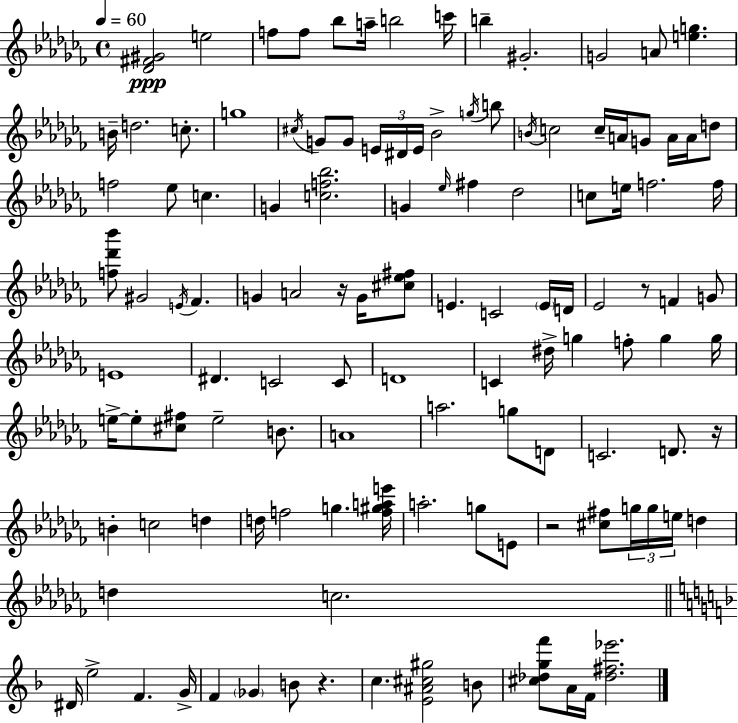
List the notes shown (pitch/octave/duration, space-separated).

[Db4,F#4,G#4]/h E5/h F5/e F5/e Bb5/e A5/s B5/h C6/s B5/q G#4/h. G4/h A4/e [E5,G5]/q. B4/s D5/h. C5/e. G5/w {C#5/s} G4/e G4/e 3(E4/s D#4/s E4/s) Bb4/h {G5/s} B5/e {B4/s} C5/h C5/s A4/s G4/e A4/s A4/s D5/e F5/h Eb5/e C5/q. G4/q [C5,F5,Bb5]/h. G4/q {Eb5/s} F#5/q Db5/h C5/e E5/s F5/h. F5/s [F5,Db6,Bb6]/e G#4/h {E4/s} Fb4/q. G4/q A4/h R/s G4/s [C#5,Eb5,F#5]/e E4/q. C4/h E4/s D4/s Eb4/h R/e F4/q G4/e E4/w D#4/q. C4/h C4/e D4/w C4/q D#5/s G5/q F5/e G5/q G5/s E5/s E5/e [C#5,F#5]/e E5/h B4/e. A4/w A5/h. G5/e D4/e C4/h. D4/e. R/s B4/q C5/h D5/q D5/s F5/h G5/q. [F5,G#5,A5,E6]/s A5/h. G5/e E4/e R/h [C#5,F#5]/e 3(G5/s G5/s E5/s) D5/q D5/q C5/h. D#4/s E5/h F4/q. G4/s F4/q Gb4/q B4/e R/q. C5/q. [E4,A#4,C#5,G#5]/h B4/e [C#5,Db5,G5,F6]/e A4/s F4/s [Db5,F#5,Eb6]/h.